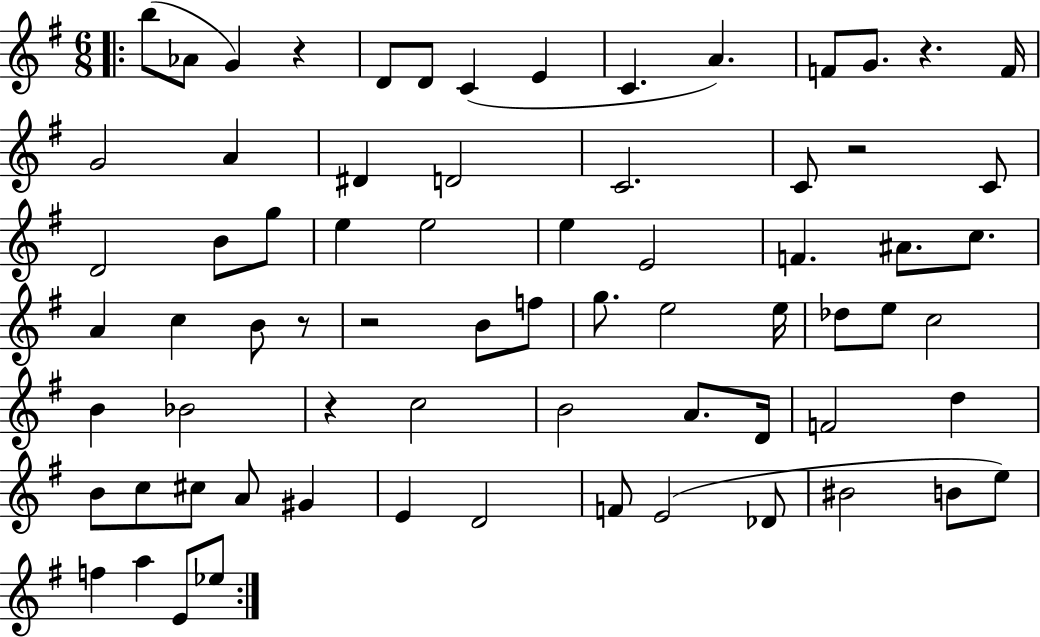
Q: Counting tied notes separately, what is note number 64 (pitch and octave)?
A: E4